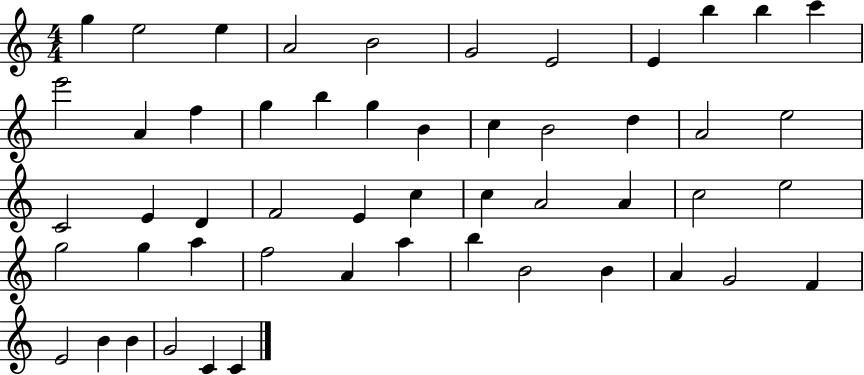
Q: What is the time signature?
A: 4/4